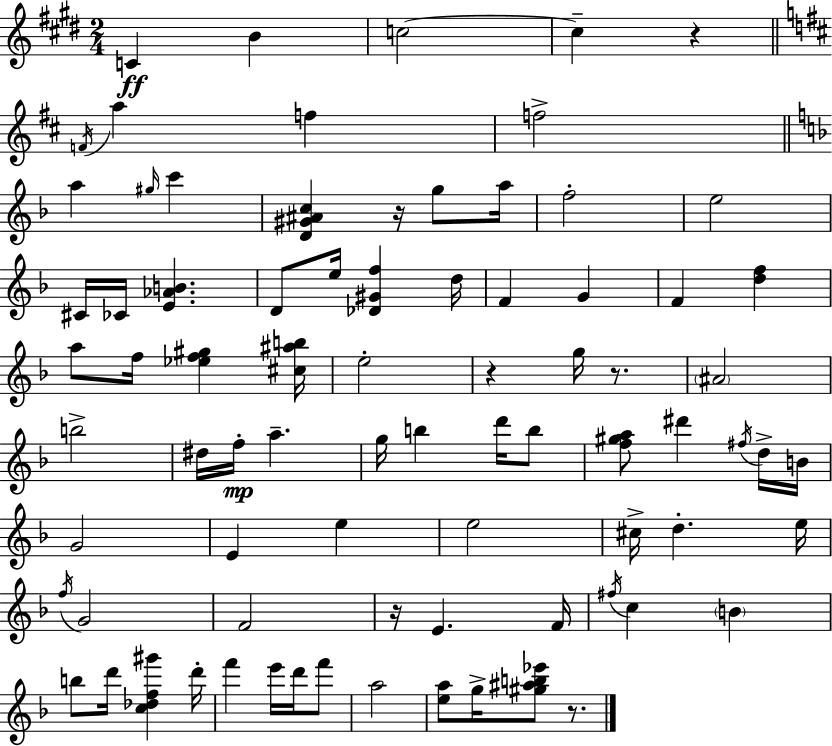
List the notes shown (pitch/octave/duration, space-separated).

C4/q B4/q C5/h C5/q R/q {F4/s} A5/q F5/q F5/h A5/q {G#5/s} C6/q [D4,G#4,A#4,C5]/q R/s G5/e A5/s F5/h E5/h C#4/s Cb4/s [E4,Ab4,B4]/q. D4/e E5/s [Db4,G#4,F5]/q D5/s F4/q G4/q F4/q [D5,F5]/q A5/e F5/s [Eb5,F5,G#5]/q [C#5,A#5,B5]/s E5/h R/q G5/s R/e. A#4/h B5/h D#5/s F5/s A5/q. G5/s B5/q D6/s B5/e [F5,G#5,A5]/e D#6/q {F#5/s} D5/s B4/s G4/h E4/q E5/q E5/h C#5/s D5/q. E5/s {F5/s} G4/h F4/h R/s E4/q. F4/s {F#5/s} C5/q B4/q B5/e D6/s [C5,Db5,F5,G#6]/q D6/s F6/q E6/s D6/s F6/e A5/h [E5,A5]/e G5/s [G#5,A#5,B5,Eb6]/e R/e.